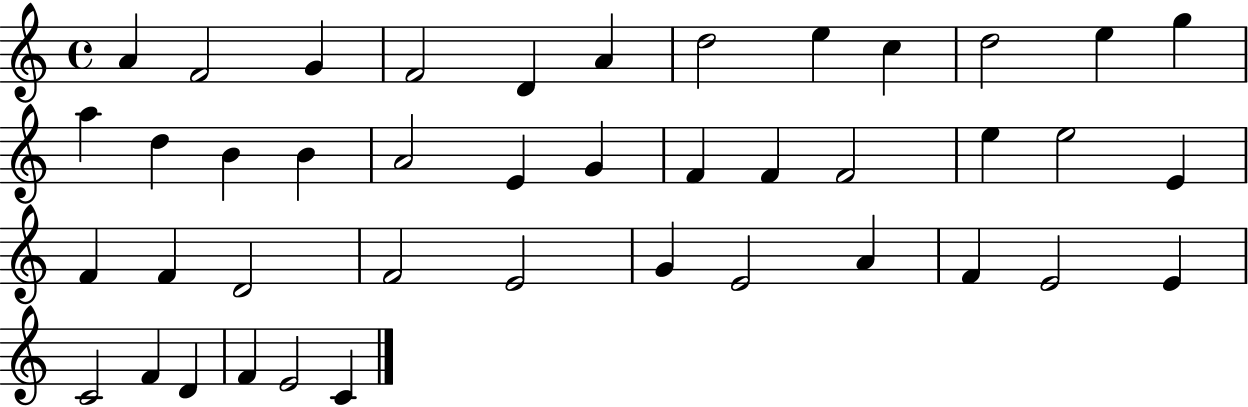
X:1
T:
M:C
L:1/8
K:C
A2 F4 G2 | F4 D2 A2 | d4 e2 c2 | d4 e2 g2 |
a2 d2 B2 B2 | A4 E2 G2 | F2 F2 F4 | e2 e4 E2 |
F2 F2 D4 | F4 E4 | G2 E4 A2 | F2 E4 E2 |
C4 F2 D2 | F2 E4 C2 |]